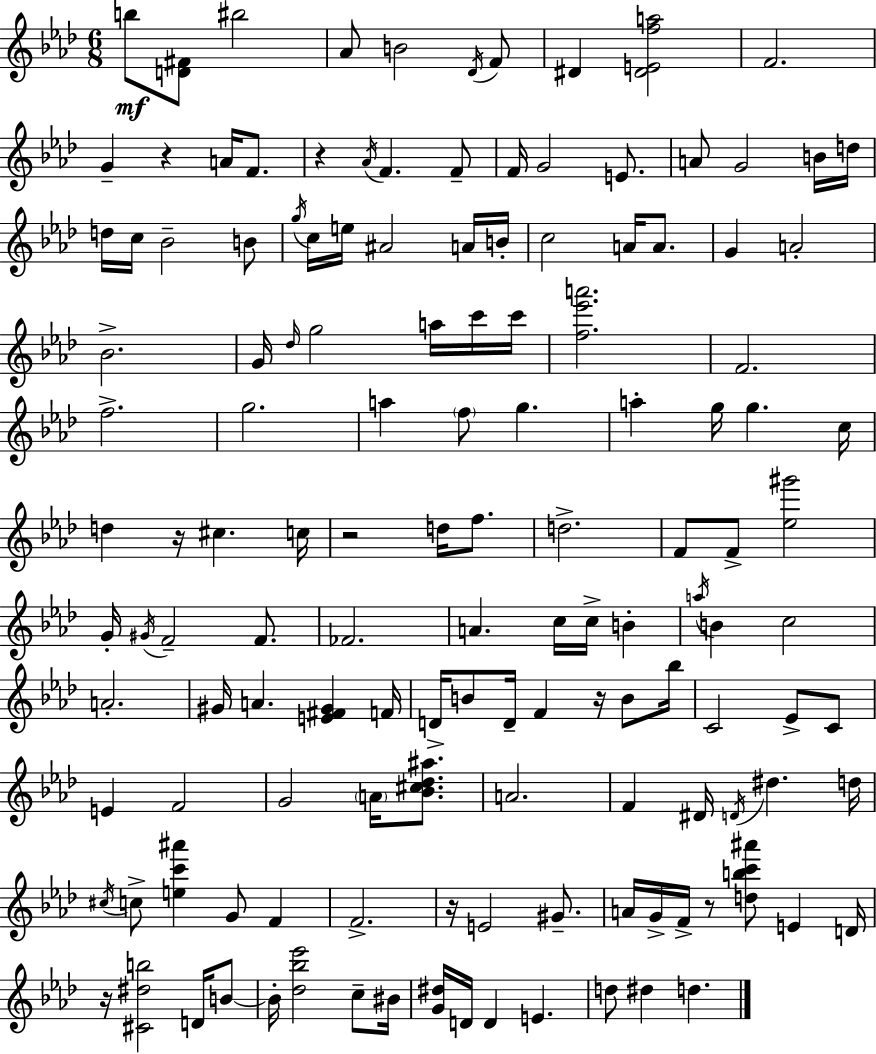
B5/e [D4,F#4]/e B#5/h Ab4/e B4/h {Db4/s} F4/e D#4/q [D#4,E4,F5,A5]/h F4/h. G4/q R/q A4/s F4/e. R/q {Ab4/s} F4/q. F4/e F4/s G4/h E4/e. A4/e G4/h B4/s D5/s D5/s C5/s Bb4/h B4/e {G5/s} C5/s E5/s A#4/h A4/s B4/s C5/h A4/s A4/e. G4/q A4/h Bb4/h. G4/s {Db5/s} G5/h A5/s C6/s C6/s [F5,Eb6,A6]/h. F4/h. F5/h. G5/h. A5/q F5/e G5/q. A5/q G5/s G5/q. C5/s D5/q R/s C#5/q. C5/s R/h D5/s F5/e. D5/h. F4/e F4/e [Eb5,G#6]/h G4/s {G#4/s} F4/h F4/e. Fb4/h. A4/q. C5/s C5/s B4/q {A5/s} B4/q C5/h A4/h. G#4/s A4/q. [E4,F#4,G#4]/q F4/s D4/s B4/e D4/s F4/q R/s B4/e Bb5/s C4/h Eb4/e C4/e E4/q F4/h G4/h A4/s [Bb4,C#5,Db5,A#5]/e. A4/h. F4/q D#4/s {D4/s} D#5/q. D5/s {C#5/s} C5/e [E5,C6,A#6]/q G4/e F4/q F4/h. R/s E4/h G#4/e. A4/s G4/s F4/s R/e [D5,B5,C6,A#6]/e E4/q D4/s R/s [C#4,D#5,B5]/h D4/s B4/e B4/s [Db5,Bb5,Eb6]/h C5/e B#4/s [G4,D#5]/s D4/s D4/q E4/q. D5/e D#5/q D5/q.